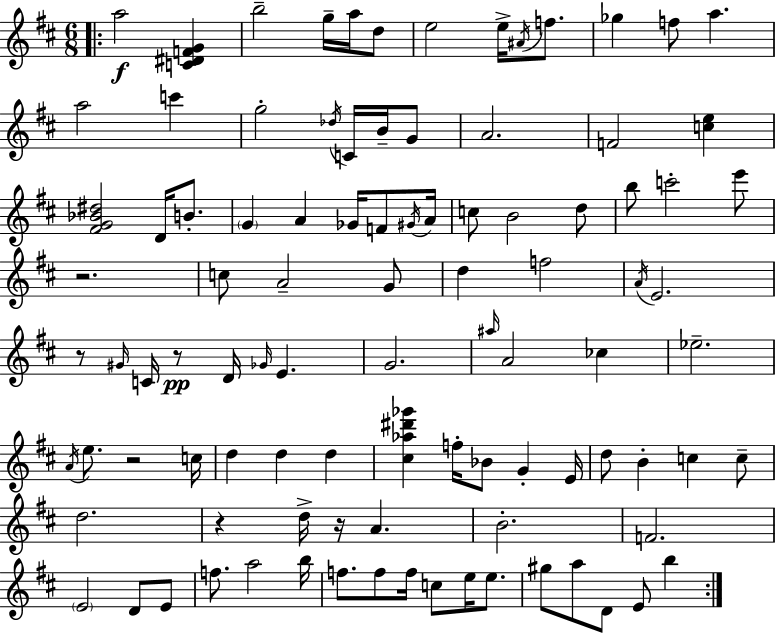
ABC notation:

X:1
T:
M:6/8
L:1/8
K:D
|: !f!a4 [=C^D=FG]2 | !tenuto!b4 !tenuto!g/2 a/2 d | e4 !accent!e/2 {/^A/2} =f3/2 | _g2 =f a3 |
a4 =c'2 | .g4 {/_d/2} =C/2 !tenuto!B/2 G | A6 | =F4 [=ce]2 |
[FG_B^d]4 =D/2 .=B3/2 | G2 A2 _G/2 =F {/^G/2} A/2 | =c B4 d | b .=c'4 e' |
z6 | =c !tenuto!A4 G | d2 =f4 | {/A/2} E6 |
z {^G/2} =C/2 !pp!z D/2 {_G/2} E3 | G6 | {^a/2} =A4 _c2 | !tenuto!_e6 |
{/A/2} e3/2 z4 =c/2 | d2 d2 d2 | [c_a^d'_g']2 .=f/2 _B .=G2 E/2 | d .B2 =c2 !tenuto!=c |
d6 | z2 !accent!d/2 z/2 A3 | .B6 | =F6 |
E4 D E | =f3/2 a4 b/2 | =f3/2 =f =f/2 =c e/2 e3/2 | ^g a D E b2 :|